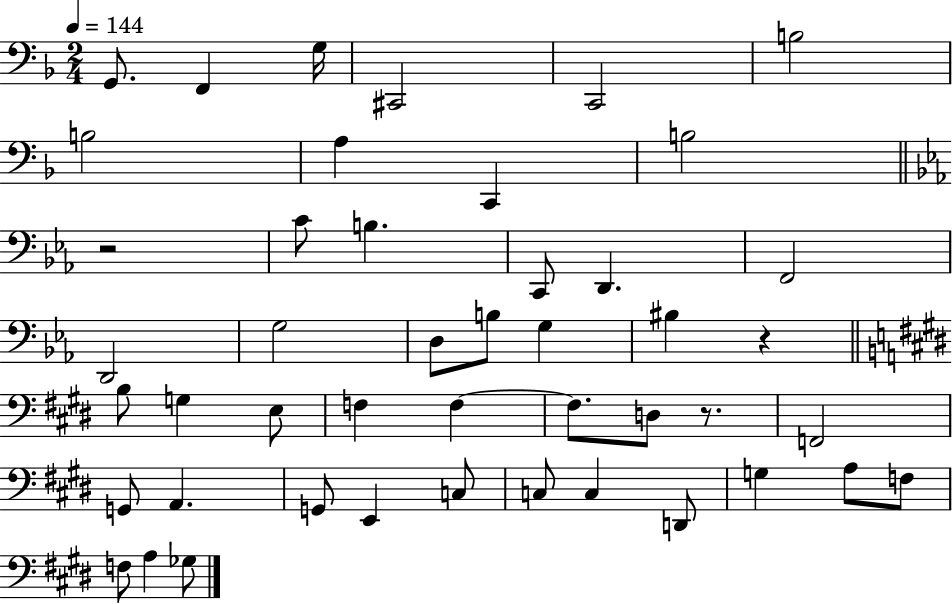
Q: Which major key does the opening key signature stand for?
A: F major